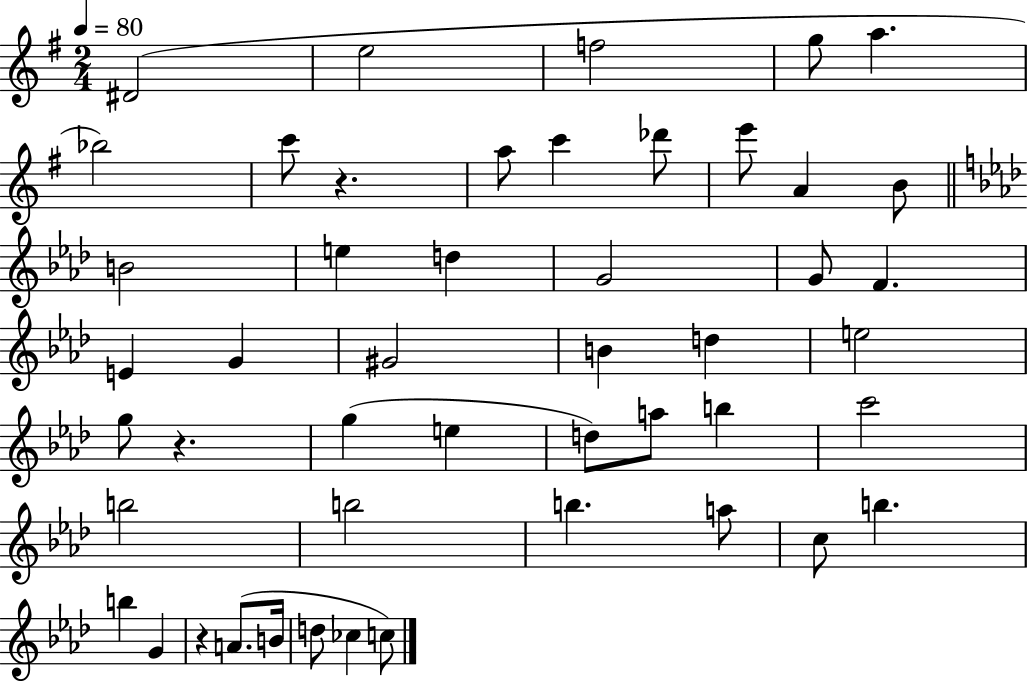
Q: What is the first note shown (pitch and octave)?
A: D#4